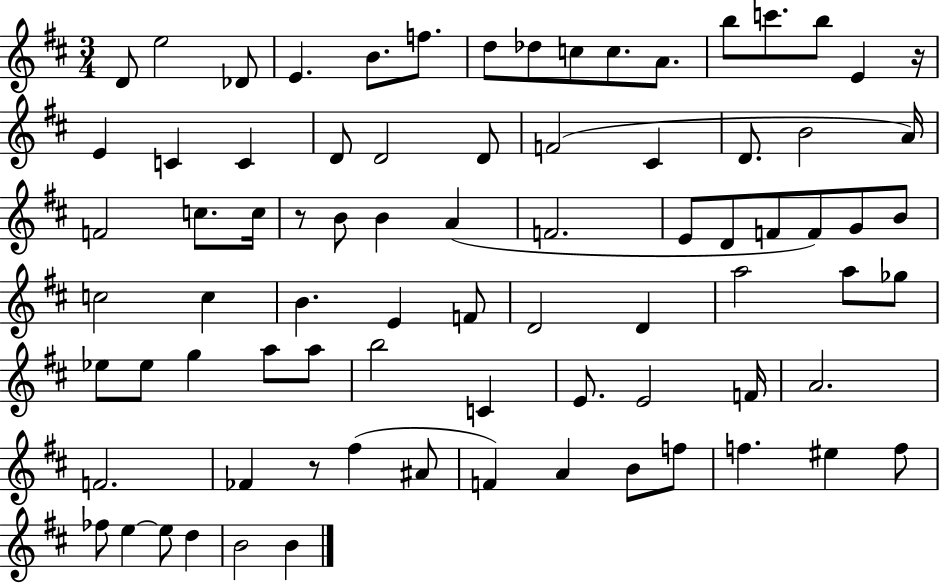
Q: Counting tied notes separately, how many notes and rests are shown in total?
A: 80